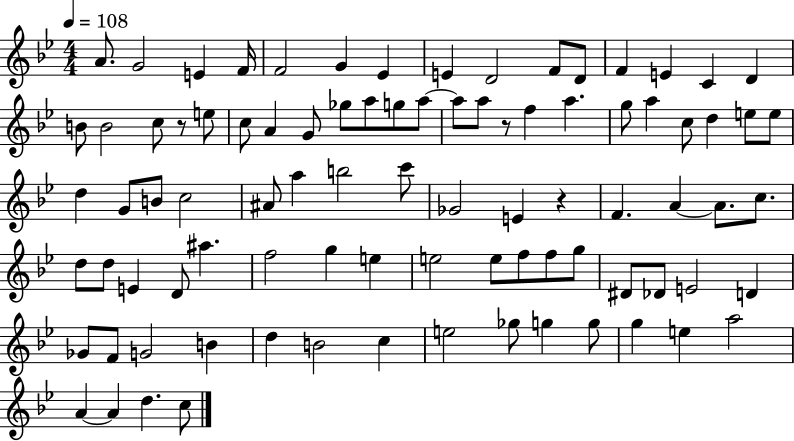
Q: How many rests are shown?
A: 3